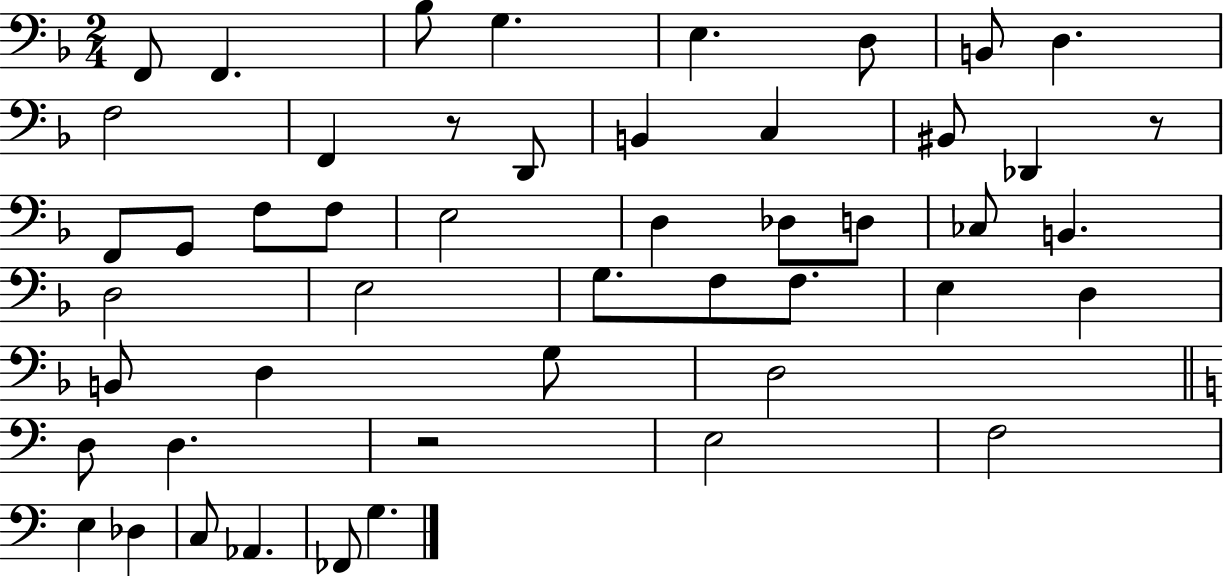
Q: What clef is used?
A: bass